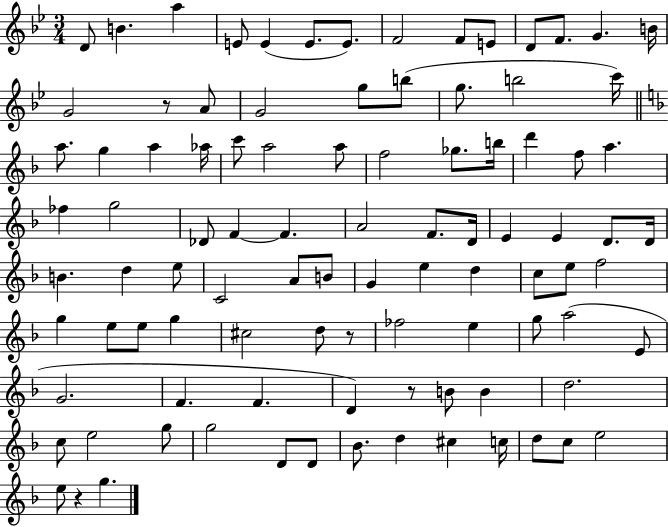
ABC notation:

X:1
T:
M:3/4
L:1/8
K:Bb
D =B3 a2 | =E (=E2 =E3/2 =E3/2) | F4 F =E | D F3/2 G3 =B/2 |
G4 z A | G4 g (=b | g3/2 =b4 c'/2) ||
K:F
a3/2 g2 a2 _a/2 | c' a4 a | f4 _g3/2 =b/2 | d'2 f a3 |
_f2 g4 | _D F2- F3 | A4 F3/2 D/2 | E2 E2 D3/2 D/2 |
=B3 d2 e | C4 A =B | G2 e2 d2 | c e f4 |
g2 e e g2 | ^c4 d z | _f4 e2 | g (a4 E |
G6 | F3 F3 | D2) z =B =B2 | d6 |
c e4 g | g4 D D | B3/2 d2 ^c2 =c/2 | d c e4 |
e z2 g3 |]